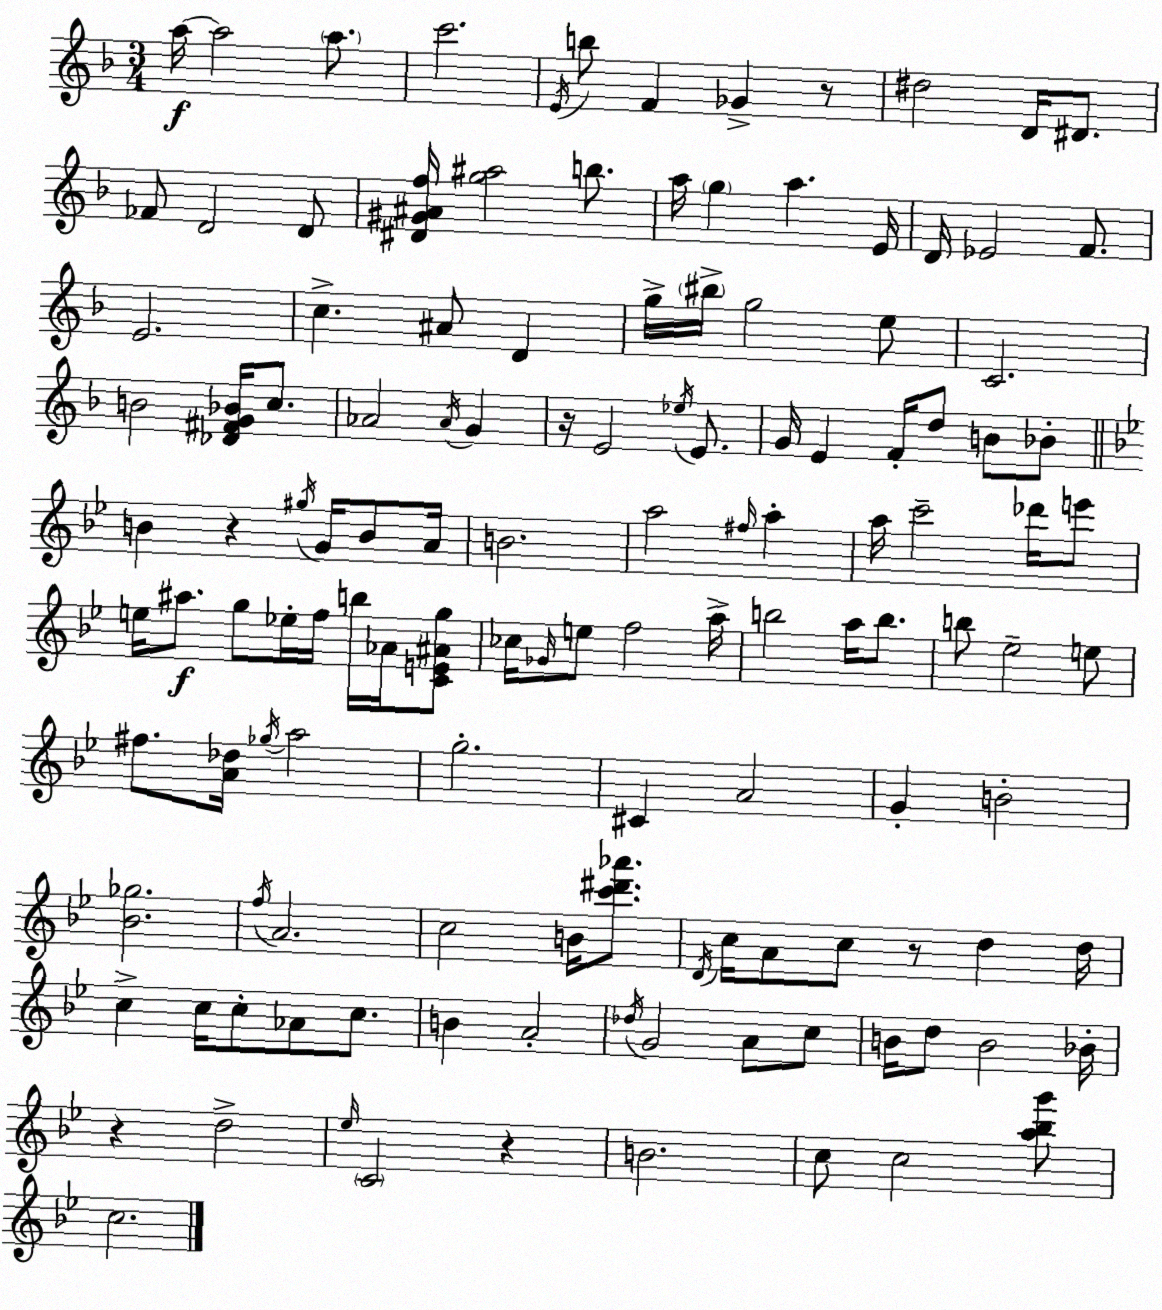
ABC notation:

X:1
T:
M:3/4
L:1/8
K:Dm
!f!a/2- a4 a3/2 | c'6 | {/E/2} =b F2 !accent!_G2 z | ^d4 =D/2 ^D3/2 |
_F D4 D | [^D^G^Af]/2 [=g^a]4 =b3/2 | a/2 g2 a3 E/2 | D/2 _E4 F3/2 |
E6 | !accent!c3 ^A D2 | !accent!g/2 !accent!^b/2 g4 e | C6 |
=B4 [_D^FG_B]/2 c3/2 | _A4 {/_A/2} G2 | z/2 E4 {/_e/2} =E3/2 | G/2 E2 .F/2 d =B ._B ||
K:Bb
=B2 z2 {/^g/2} =G/2 =B A/2 | =B6 | a4 {^f/2} .a2 | a/2 !tenuto!c'4 _d'/2 =e' |
=e/2 !f!^a3/2 g ._e/2 f/2 =b/2 _A/2 [C=E^Ag] | _c/2 {_G/2} =e f4 !accent!a/2 | =b4 a/2 =b3/2 | =b !tenuto!e4 =e |
^f3/2 [A_d]/2 {/_g/2} a4 | .g6 | ^C2 A4 | .G2 .=B4 |
[B_g]6 | {/f/2} A6 | c4 =B/2 [c'^d'_a']3/2 | {/D/2} c/2 A c z d2 d/2 |
!accent!c2 c/2 .c _A c3/2 | =B2 .A4 | {/_d/2} G4 A c | =B/2 d =B4 ._B/2 |
z2 !accent!d4 | {e/2} C4 z2 | =B6 | c c4 [abg'] |
c6 |]